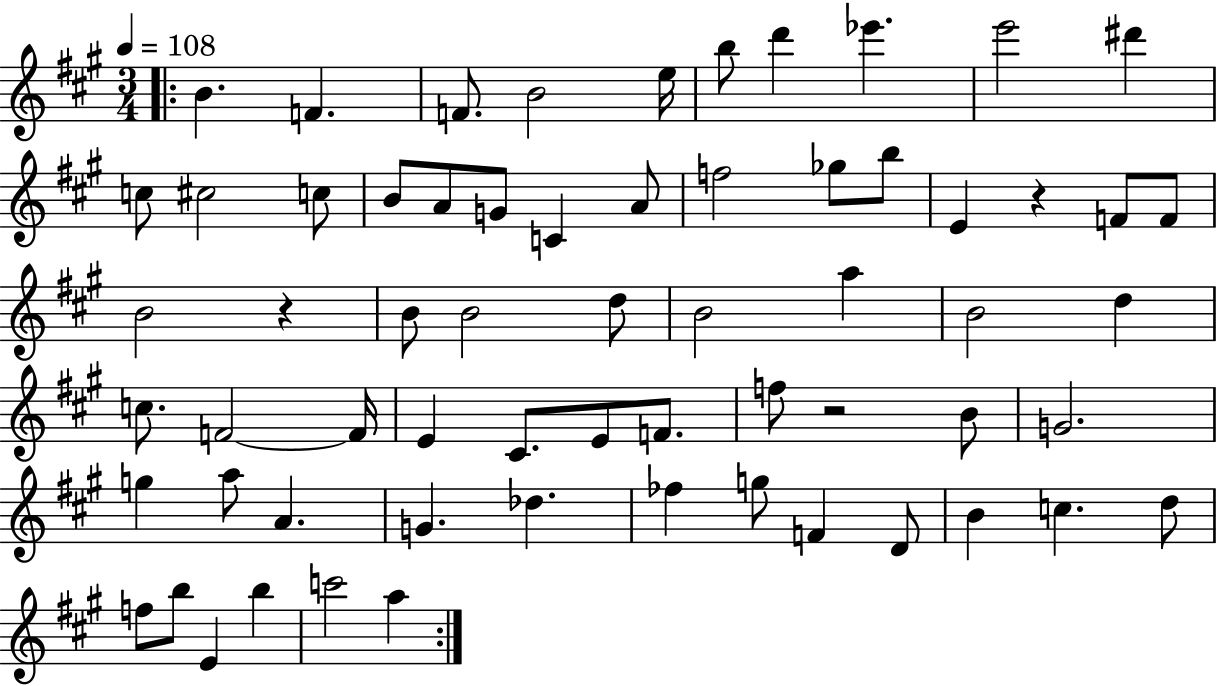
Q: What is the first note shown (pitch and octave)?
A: B4